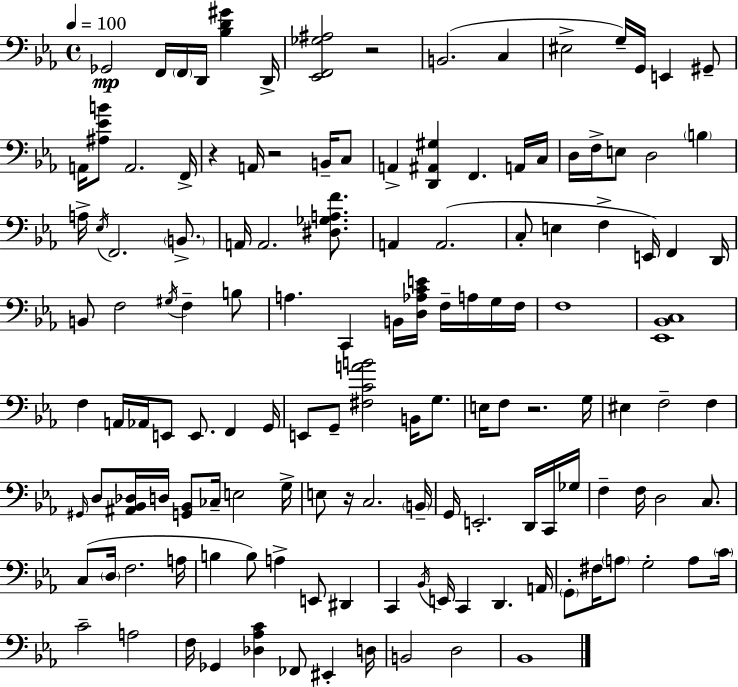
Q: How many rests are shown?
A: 5